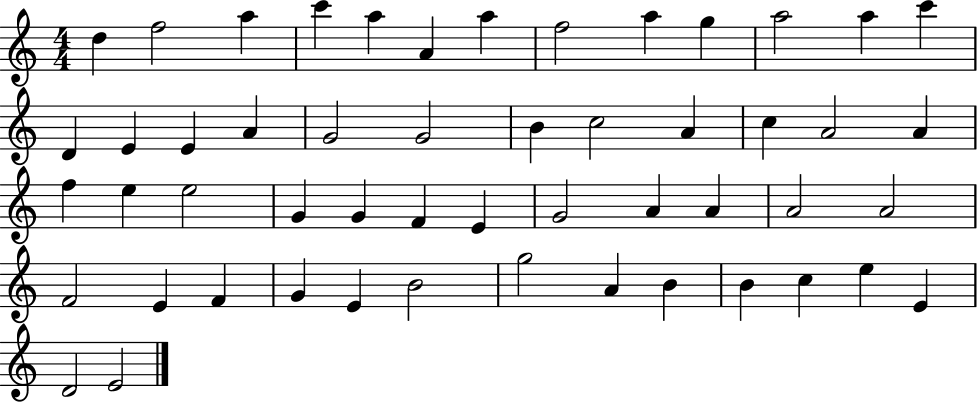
{
  \clef treble
  \numericTimeSignature
  \time 4/4
  \key c \major
  d''4 f''2 a''4 | c'''4 a''4 a'4 a''4 | f''2 a''4 g''4 | a''2 a''4 c'''4 | \break d'4 e'4 e'4 a'4 | g'2 g'2 | b'4 c''2 a'4 | c''4 a'2 a'4 | \break f''4 e''4 e''2 | g'4 g'4 f'4 e'4 | g'2 a'4 a'4 | a'2 a'2 | \break f'2 e'4 f'4 | g'4 e'4 b'2 | g''2 a'4 b'4 | b'4 c''4 e''4 e'4 | \break d'2 e'2 | \bar "|."
}